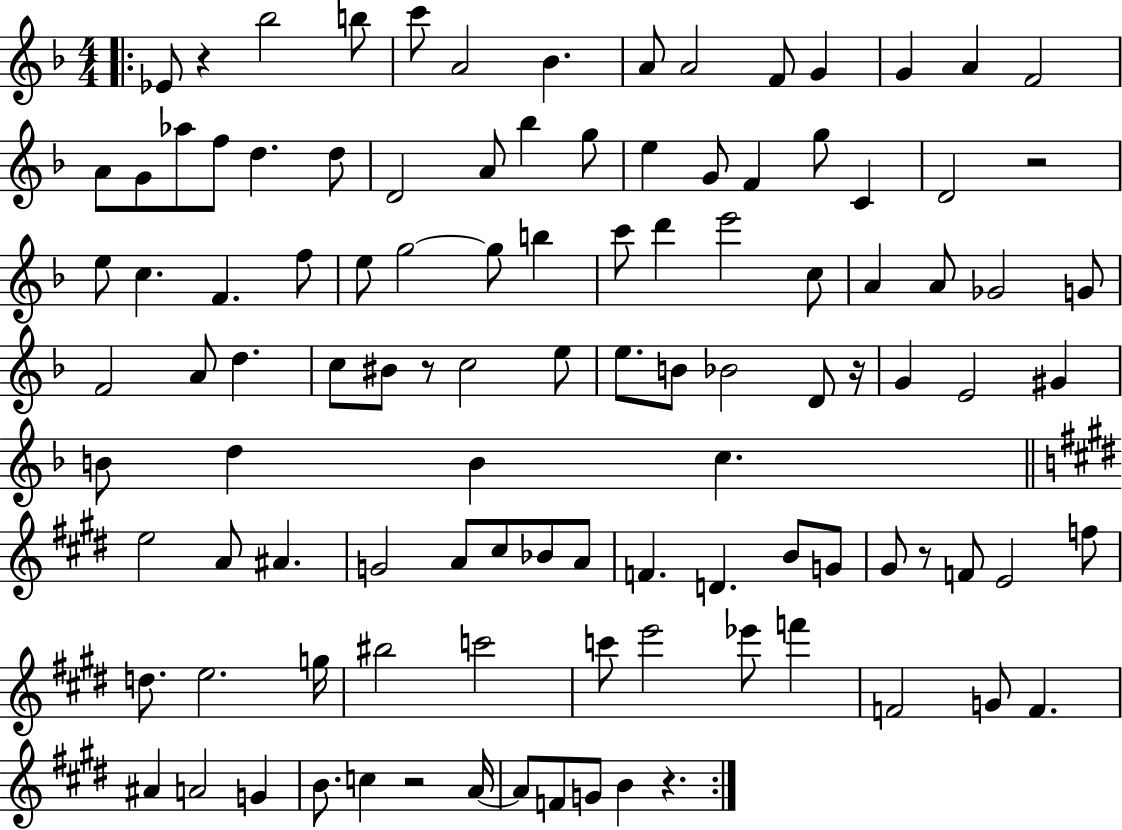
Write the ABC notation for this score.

X:1
T:
M:4/4
L:1/8
K:F
|: _E z2 b4 =b | c' A4 B3 | A A4 F G2 | G2 A2 F4 |
A G _a f d3 d | D4 A b2 g | e2 G F2 g C2 | D4 z4 |
e c3 F3 f | e g4- g =b2 | c' d'2 e'4 c | A2 A _G4 =G |
F4 A d3 | c ^B z c4 e | e3/2 =B _B4 D z/2 | G2 E4 ^G2 |
=B d2 =B2 c3 ||
K:E
e4 A ^A3 | =G4 A c _B A | =F3 =D3 B =G | G z =F E4 =f |
=d3/2 e6 =g/2 | ^b4 =c'4 | =c' e'4 _e' =f'2 | =F4 =G =F3 |
^A2 =A4 =G2 | B3/2 =c2 z4 A/2- | A =F =G B2 z3 :|